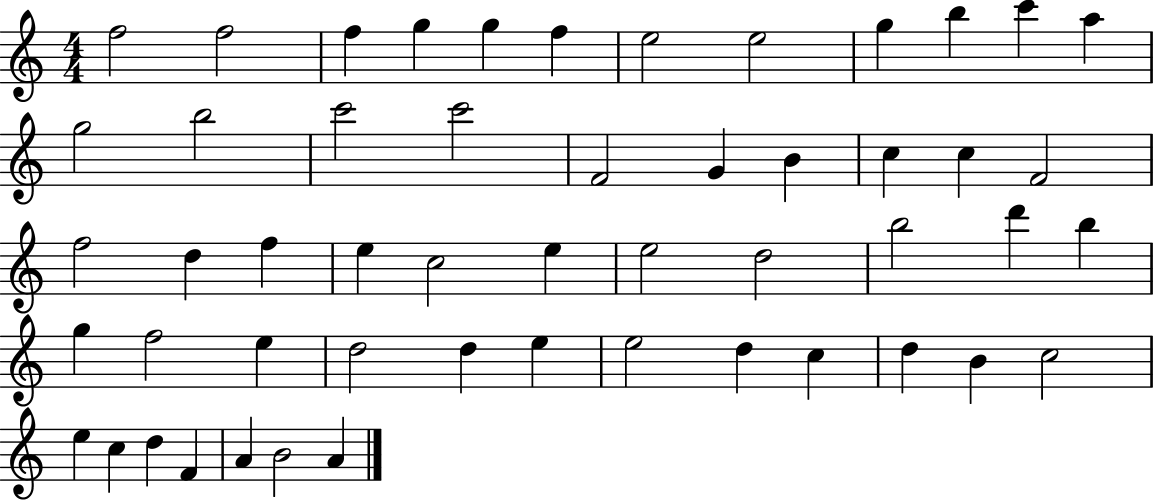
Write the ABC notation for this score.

X:1
T:
M:4/4
L:1/8
K:C
f4 f4 | f2 g2 g2 f2 | e4 e4 | g2 b2 c'2 a2 |
g4 b4 | c'4 c'4 | F4 G2 B2 | c2 c2 F4 |
f4 d2 f2 | e2 c4 e2 | e4 d4 | b4 d'2 b2 |
g2 f4 e2 | d4 d2 e2 | e4 d2 c2 | d2 B2 c4 |
e2 c2 d2 F2 | A2 B4 A2 |]